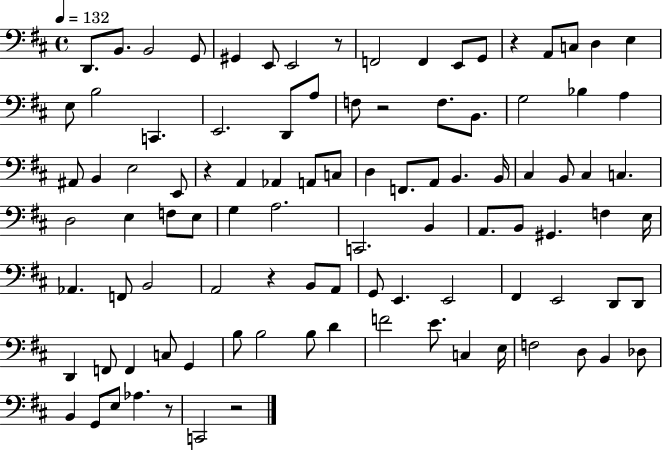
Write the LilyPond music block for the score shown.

{
  \clef bass
  \time 4/4
  \defaultTimeSignature
  \key d \major
  \tempo 4 = 132
  d,8. b,8. b,2 g,8 | gis,4 e,8 e,2 r8 | f,2 f,4 e,8 g,8 | r4 a,8 c8 d4 e4 | \break e8 b2 c,4. | e,2. d,8 a8 | f8 r2 f8. b,8. | g2 bes4 a4 | \break ais,8 b,4 e2 e,8 | r4 a,4 aes,4 a,8 c8 | d4 f,8. a,8 b,4. b,16 | cis4 b,8 cis4 c4. | \break d2 e4 f8 e8 | g4 a2. | c,2. b,4 | a,8. b,8 gis,4. f4 e16 | \break aes,4. f,8 b,2 | a,2 r4 b,8 a,8 | g,8 e,4. e,2 | fis,4 e,2 d,8 d,8 | \break d,4 f,8 f,4 c8 g,4 | b8 b2 b8 d'4 | f'2 e'8. c4 e16 | f2 d8 b,4 des8 | \break b,4 g,8 e8 aes4. r8 | c,2 r2 | \bar "|."
}